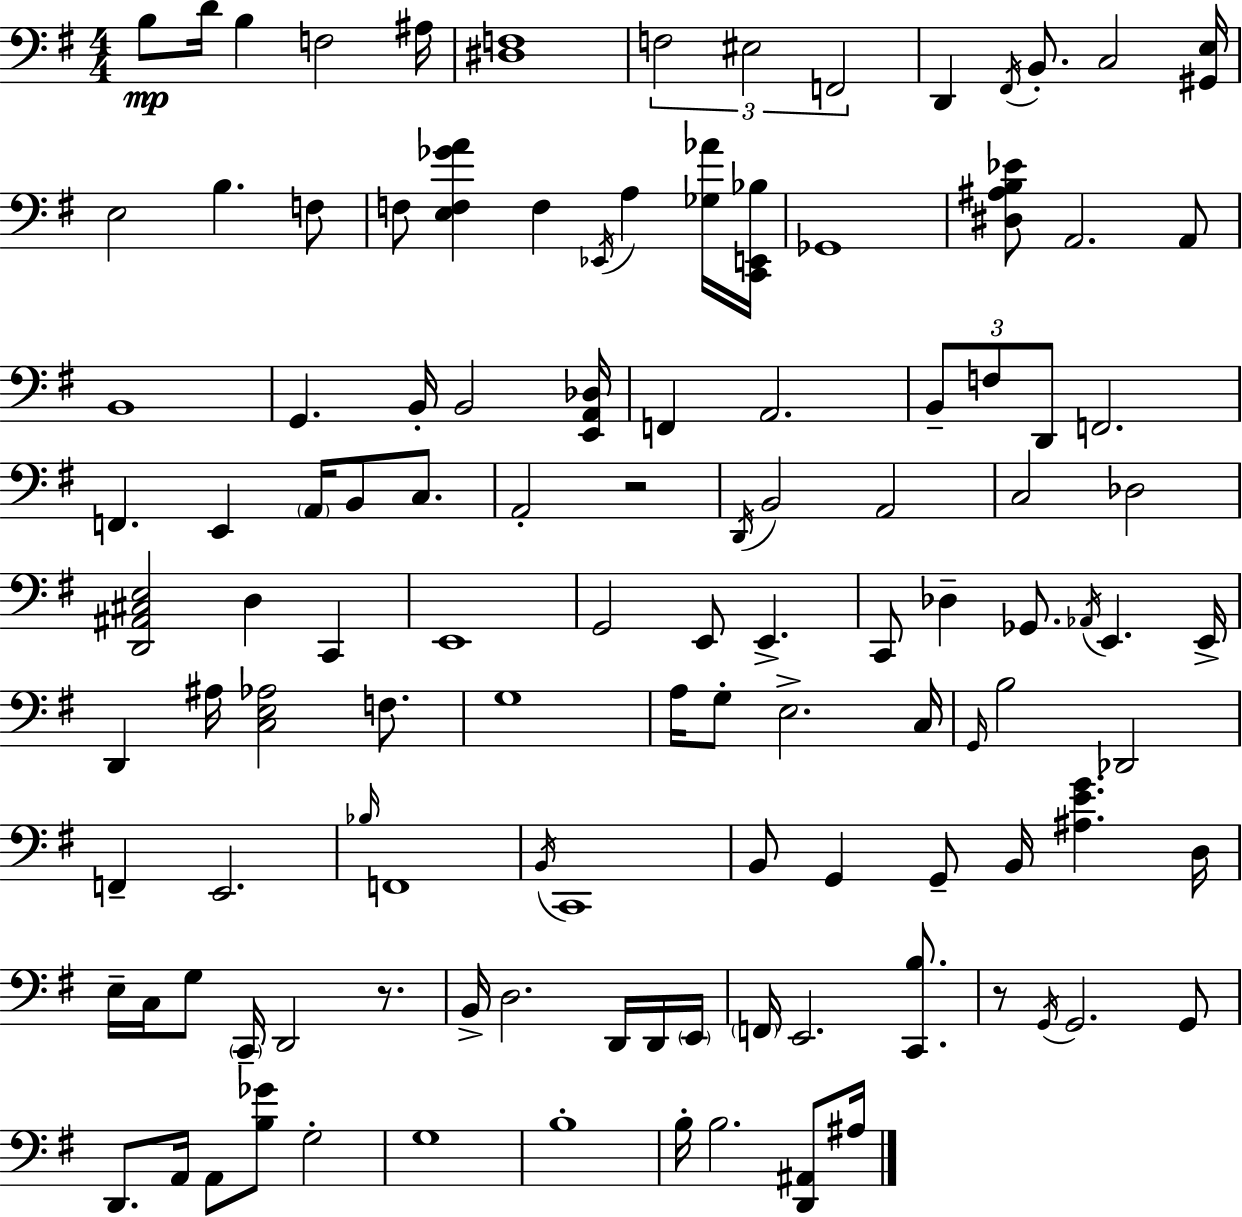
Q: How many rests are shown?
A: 3